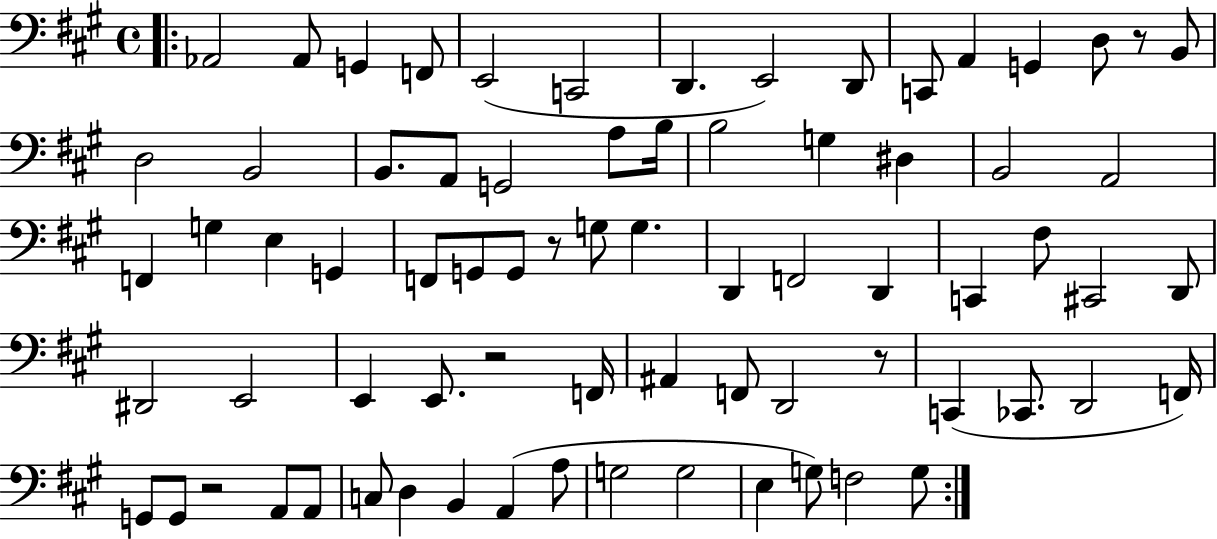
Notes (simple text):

Ab2/h Ab2/e G2/q F2/e E2/h C2/h D2/q. E2/h D2/e C2/e A2/q G2/q D3/e R/e B2/e D3/h B2/h B2/e. A2/e G2/h A3/e B3/s B3/h G3/q D#3/q B2/h A2/h F2/q G3/q E3/q G2/q F2/e G2/e G2/e R/e G3/e G3/q. D2/q F2/h D2/q C2/q F#3/e C#2/h D2/e D#2/h E2/h E2/q E2/e. R/h F2/s A#2/q F2/e D2/h R/e C2/q Cb2/e. D2/h F2/s G2/e G2/e R/h A2/e A2/e C3/e D3/q B2/q A2/q A3/e G3/h G3/h E3/q G3/e F3/h G3/e